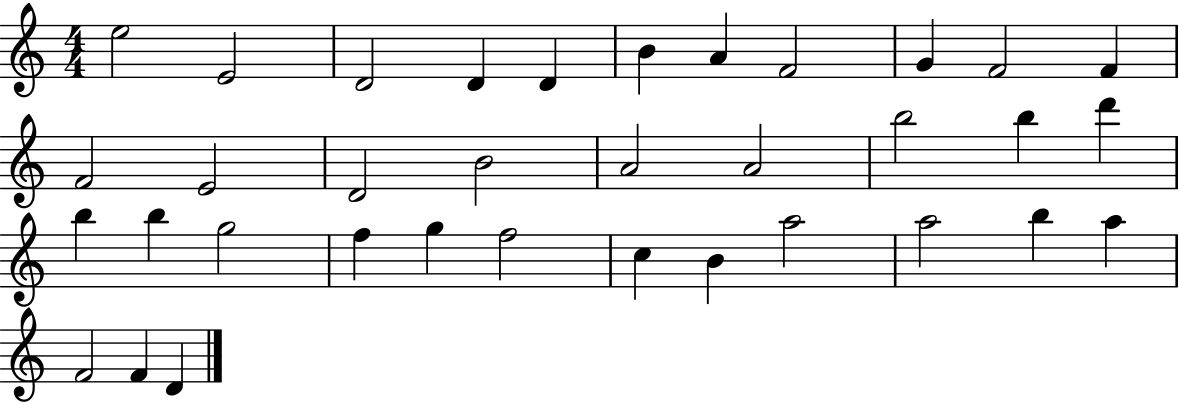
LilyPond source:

{
  \clef treble
  \numericTimeSignature
  \time 4/4
  \key c \major
  e''2 e'2 | d'2 d'4 d'4 | b'4 a'4 f'2 | g'4 f'2 f'4 | \break f'2 e'2 | d'2 b'2 | a'2 a'2 | b''2 b''4 d'''4 | \break b''4 b''4 g''2 | f''4 g''4 f''2 | c''4 b'4 a''2 | a''2 b''4 a''4 | \break f'2 f'4 d'4 | \bar "|."
}